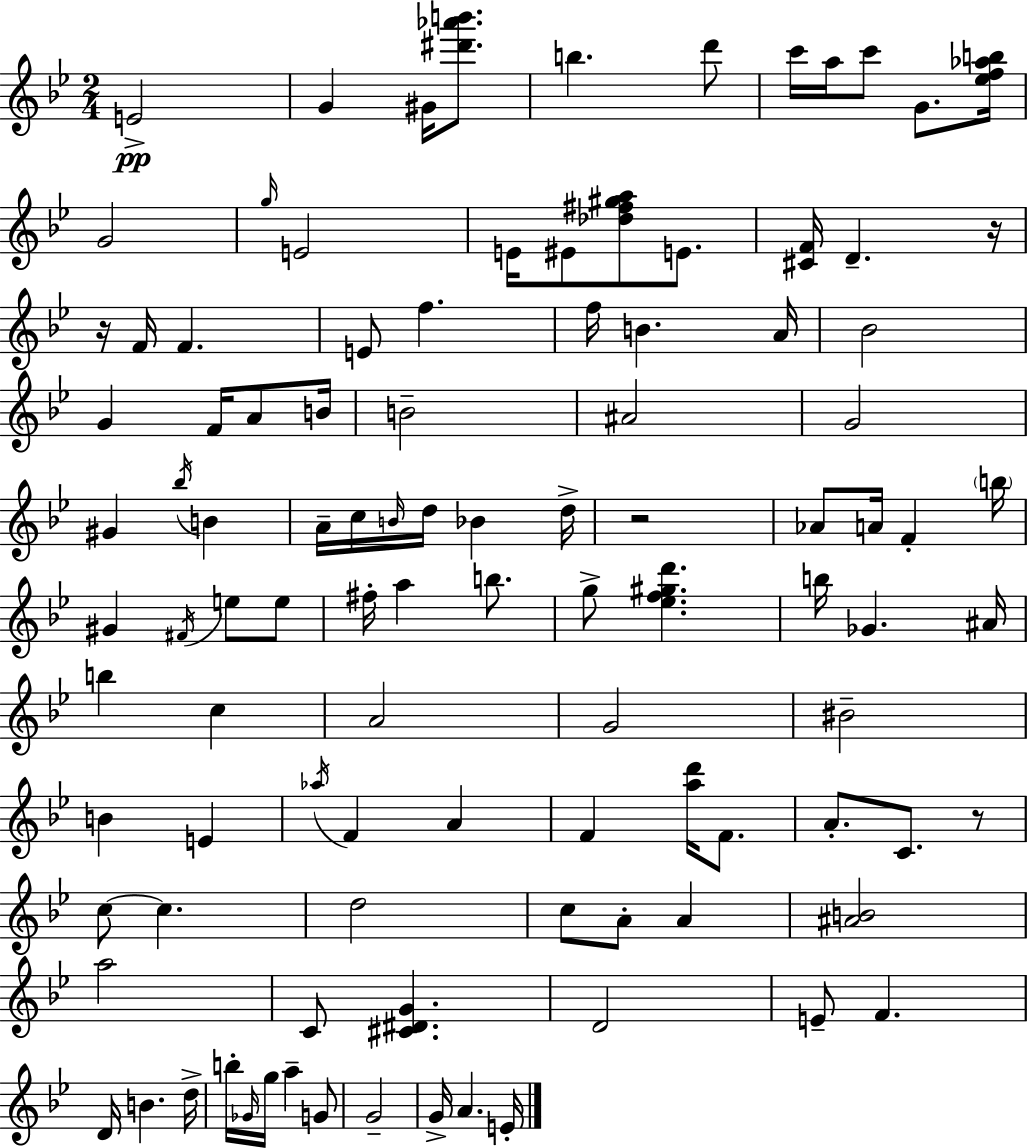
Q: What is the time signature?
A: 2/4